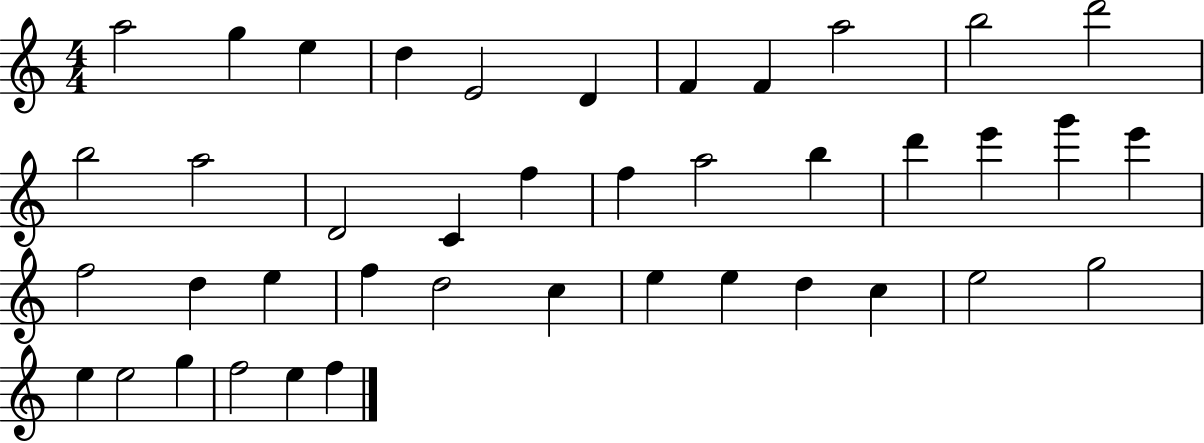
A5/h G5/q E5/q D5/q E4/h D4/q F4/q F4/q A5/h B5/h D6/h B5/h A5/h D4/h C4/q F5/q F5/q A5/h B5/q D6/q E6/q G6/q E6/q F5/h D5/q E5/q F5/q D5/h C5/q E5/q E5/q D5/q C5/q E5/h G5/h E5/q E5/h G5/q F5/h E5/q F5/q